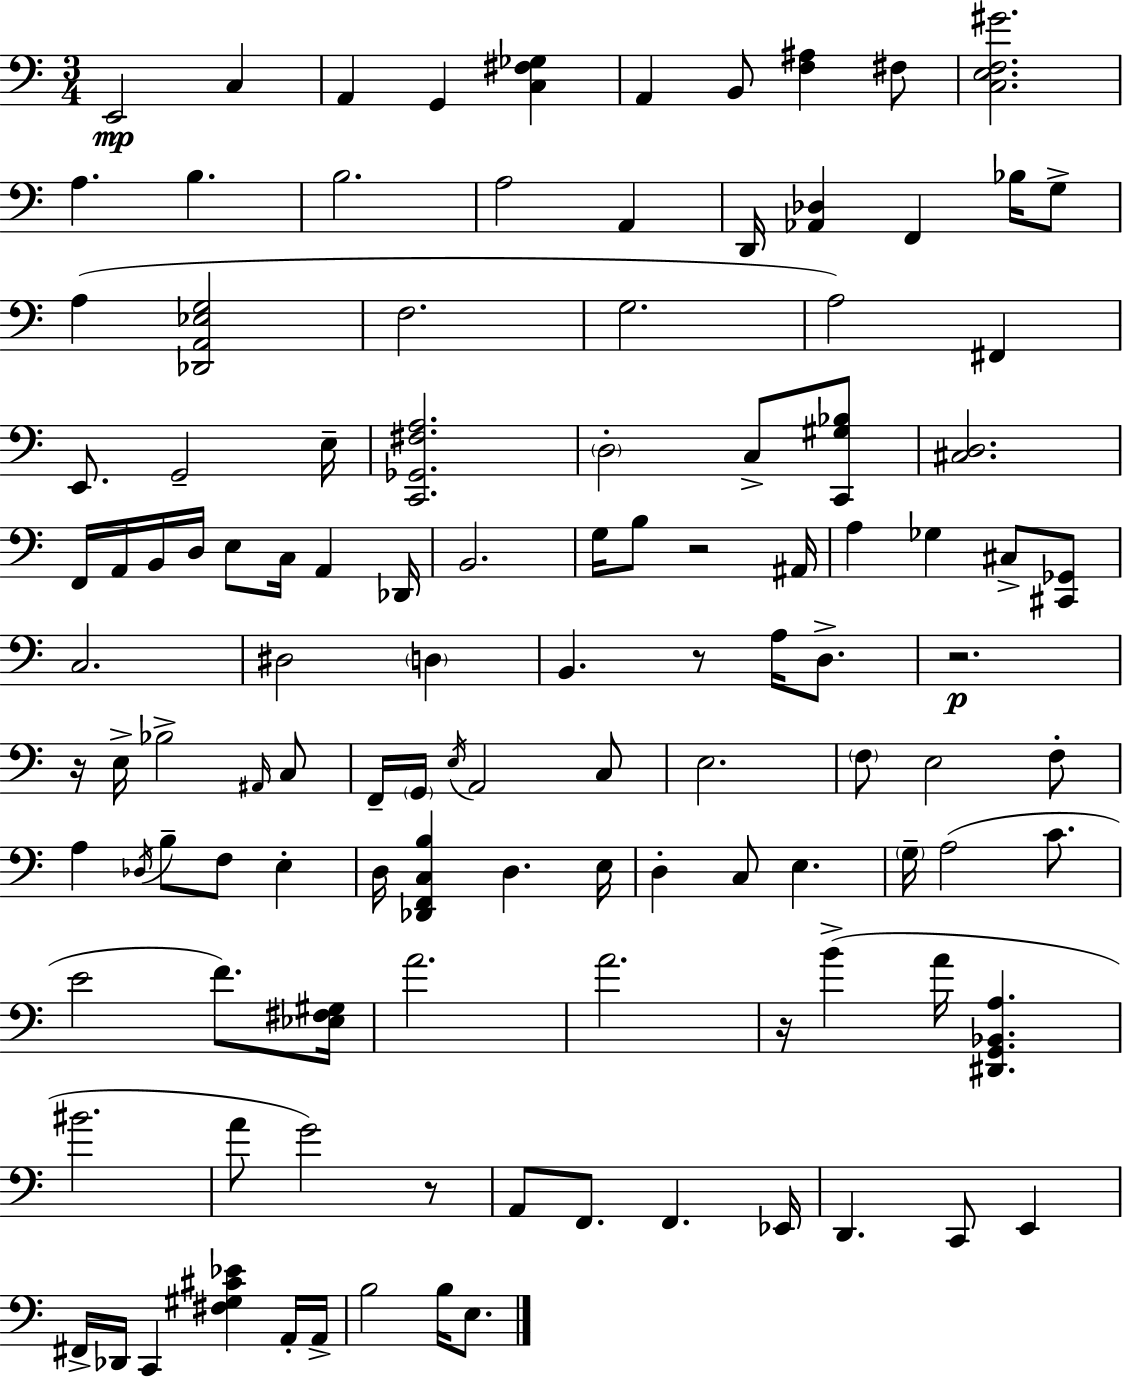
X:1
T:
M:3/4
L:1/8
K:Am clef=bass
!mp!E,,4 C,2 | A,,2 G,,2 [C,^F,_G,]2 | A,,2 B,, [F,^A,]2 ^F, | [C,E,F,^G]6 |
A,3 B,3 | B,6 | A,4 A,,2 | D,,/2 [_A,,_D,]2 F,,2 _B,/2 !accent!G, |
(A,2 [_D,,A,,_E,G,]4 | F,6 | G,6 | A,4) ^F,,2 |
E,,3/2 !tenuto!G,,4 !tenuto!E,/2 | [C,,_G,,^F,A,]6 | .D,4 !accent!C, [C,,^G,_B,] | [^C,D,]6 |
F,,/2 A,,/2 B,,/2 D,/2 E, C,/2 A,,2 _D,,/2 | B,,6 | G,/2 B, z4 ^A,,/2 | A,2 _G,2 !accent!^C, [^C,,_G,,] |
C,6 | ^D,4 =D,2 | B,,3 z A,/2 !accent!D,3/2 | !p!z6 |
z/2 !accent!E,/2 !accent!_B,4 {^A,,/2} C, | !tenuto!F,,/2 G,,/2 {/E,/2} A,,4 C, | E,6 | F, E,4 .F, |
A,2 {/_D,/2} !tenuto!B, F, .E,2 | D,/2 [_D,,F,,C,B,]2 =D,3 E,/2 | .D,2 C, E,3 | !tenuto!G,/2 (A,4 C3/2 |
E4 F3/2) [_E,^F,^G,]/2 | A6 | A6 | z/2 (!accent!B2 A/2 [^D,,G,,_B,,A,]3 |
^B6 | A G4) z | A,, F,,3/2 F,,3 _E,,/2 | D,,3 C,, E,,2 |
!accent!^F,,/2 _D,,/2 C,,2 [^F,^G,^C_E]2 .A,,/2 !accent!A,,/2 | B,4 B,/2 E,3/2 |]